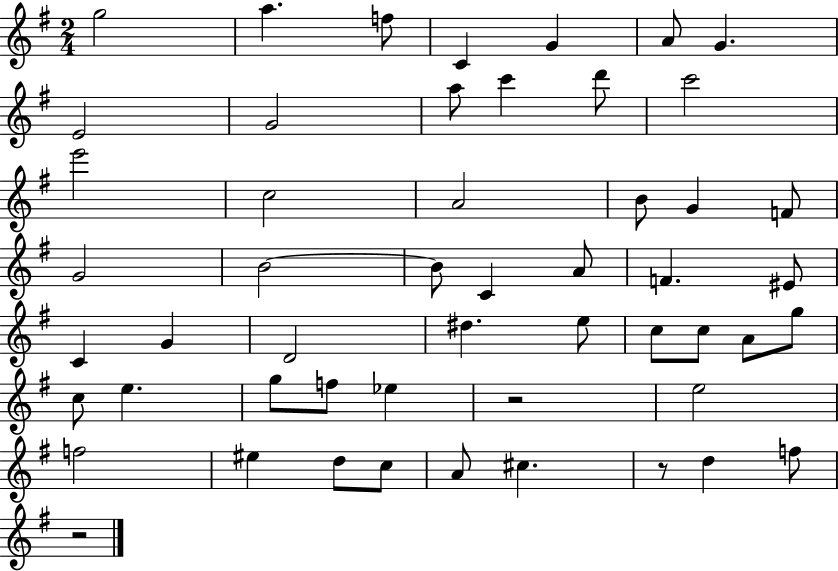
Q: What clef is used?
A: treble